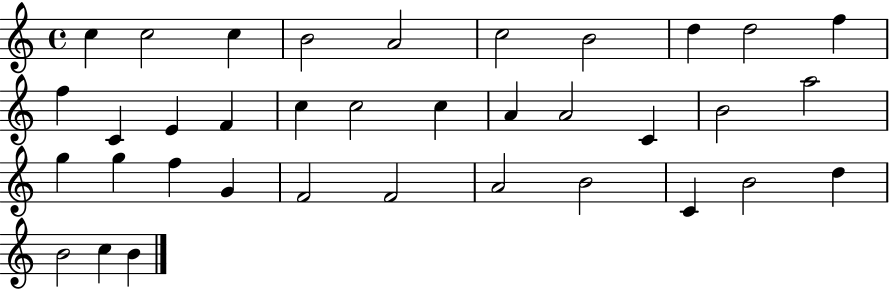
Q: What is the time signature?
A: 4/4